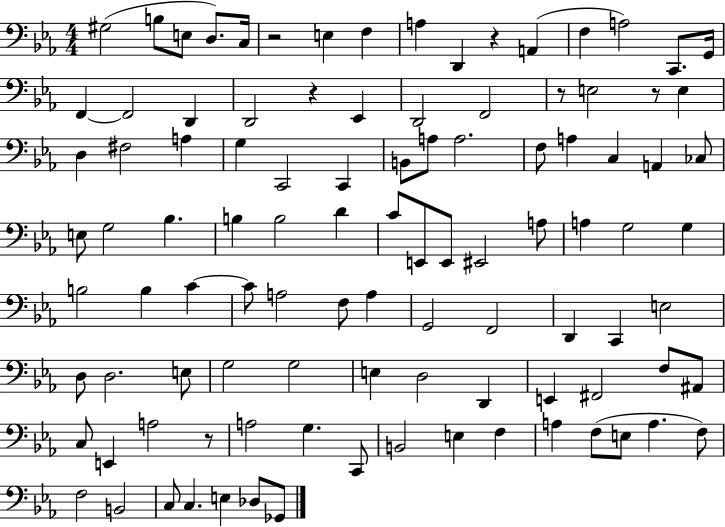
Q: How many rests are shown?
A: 6